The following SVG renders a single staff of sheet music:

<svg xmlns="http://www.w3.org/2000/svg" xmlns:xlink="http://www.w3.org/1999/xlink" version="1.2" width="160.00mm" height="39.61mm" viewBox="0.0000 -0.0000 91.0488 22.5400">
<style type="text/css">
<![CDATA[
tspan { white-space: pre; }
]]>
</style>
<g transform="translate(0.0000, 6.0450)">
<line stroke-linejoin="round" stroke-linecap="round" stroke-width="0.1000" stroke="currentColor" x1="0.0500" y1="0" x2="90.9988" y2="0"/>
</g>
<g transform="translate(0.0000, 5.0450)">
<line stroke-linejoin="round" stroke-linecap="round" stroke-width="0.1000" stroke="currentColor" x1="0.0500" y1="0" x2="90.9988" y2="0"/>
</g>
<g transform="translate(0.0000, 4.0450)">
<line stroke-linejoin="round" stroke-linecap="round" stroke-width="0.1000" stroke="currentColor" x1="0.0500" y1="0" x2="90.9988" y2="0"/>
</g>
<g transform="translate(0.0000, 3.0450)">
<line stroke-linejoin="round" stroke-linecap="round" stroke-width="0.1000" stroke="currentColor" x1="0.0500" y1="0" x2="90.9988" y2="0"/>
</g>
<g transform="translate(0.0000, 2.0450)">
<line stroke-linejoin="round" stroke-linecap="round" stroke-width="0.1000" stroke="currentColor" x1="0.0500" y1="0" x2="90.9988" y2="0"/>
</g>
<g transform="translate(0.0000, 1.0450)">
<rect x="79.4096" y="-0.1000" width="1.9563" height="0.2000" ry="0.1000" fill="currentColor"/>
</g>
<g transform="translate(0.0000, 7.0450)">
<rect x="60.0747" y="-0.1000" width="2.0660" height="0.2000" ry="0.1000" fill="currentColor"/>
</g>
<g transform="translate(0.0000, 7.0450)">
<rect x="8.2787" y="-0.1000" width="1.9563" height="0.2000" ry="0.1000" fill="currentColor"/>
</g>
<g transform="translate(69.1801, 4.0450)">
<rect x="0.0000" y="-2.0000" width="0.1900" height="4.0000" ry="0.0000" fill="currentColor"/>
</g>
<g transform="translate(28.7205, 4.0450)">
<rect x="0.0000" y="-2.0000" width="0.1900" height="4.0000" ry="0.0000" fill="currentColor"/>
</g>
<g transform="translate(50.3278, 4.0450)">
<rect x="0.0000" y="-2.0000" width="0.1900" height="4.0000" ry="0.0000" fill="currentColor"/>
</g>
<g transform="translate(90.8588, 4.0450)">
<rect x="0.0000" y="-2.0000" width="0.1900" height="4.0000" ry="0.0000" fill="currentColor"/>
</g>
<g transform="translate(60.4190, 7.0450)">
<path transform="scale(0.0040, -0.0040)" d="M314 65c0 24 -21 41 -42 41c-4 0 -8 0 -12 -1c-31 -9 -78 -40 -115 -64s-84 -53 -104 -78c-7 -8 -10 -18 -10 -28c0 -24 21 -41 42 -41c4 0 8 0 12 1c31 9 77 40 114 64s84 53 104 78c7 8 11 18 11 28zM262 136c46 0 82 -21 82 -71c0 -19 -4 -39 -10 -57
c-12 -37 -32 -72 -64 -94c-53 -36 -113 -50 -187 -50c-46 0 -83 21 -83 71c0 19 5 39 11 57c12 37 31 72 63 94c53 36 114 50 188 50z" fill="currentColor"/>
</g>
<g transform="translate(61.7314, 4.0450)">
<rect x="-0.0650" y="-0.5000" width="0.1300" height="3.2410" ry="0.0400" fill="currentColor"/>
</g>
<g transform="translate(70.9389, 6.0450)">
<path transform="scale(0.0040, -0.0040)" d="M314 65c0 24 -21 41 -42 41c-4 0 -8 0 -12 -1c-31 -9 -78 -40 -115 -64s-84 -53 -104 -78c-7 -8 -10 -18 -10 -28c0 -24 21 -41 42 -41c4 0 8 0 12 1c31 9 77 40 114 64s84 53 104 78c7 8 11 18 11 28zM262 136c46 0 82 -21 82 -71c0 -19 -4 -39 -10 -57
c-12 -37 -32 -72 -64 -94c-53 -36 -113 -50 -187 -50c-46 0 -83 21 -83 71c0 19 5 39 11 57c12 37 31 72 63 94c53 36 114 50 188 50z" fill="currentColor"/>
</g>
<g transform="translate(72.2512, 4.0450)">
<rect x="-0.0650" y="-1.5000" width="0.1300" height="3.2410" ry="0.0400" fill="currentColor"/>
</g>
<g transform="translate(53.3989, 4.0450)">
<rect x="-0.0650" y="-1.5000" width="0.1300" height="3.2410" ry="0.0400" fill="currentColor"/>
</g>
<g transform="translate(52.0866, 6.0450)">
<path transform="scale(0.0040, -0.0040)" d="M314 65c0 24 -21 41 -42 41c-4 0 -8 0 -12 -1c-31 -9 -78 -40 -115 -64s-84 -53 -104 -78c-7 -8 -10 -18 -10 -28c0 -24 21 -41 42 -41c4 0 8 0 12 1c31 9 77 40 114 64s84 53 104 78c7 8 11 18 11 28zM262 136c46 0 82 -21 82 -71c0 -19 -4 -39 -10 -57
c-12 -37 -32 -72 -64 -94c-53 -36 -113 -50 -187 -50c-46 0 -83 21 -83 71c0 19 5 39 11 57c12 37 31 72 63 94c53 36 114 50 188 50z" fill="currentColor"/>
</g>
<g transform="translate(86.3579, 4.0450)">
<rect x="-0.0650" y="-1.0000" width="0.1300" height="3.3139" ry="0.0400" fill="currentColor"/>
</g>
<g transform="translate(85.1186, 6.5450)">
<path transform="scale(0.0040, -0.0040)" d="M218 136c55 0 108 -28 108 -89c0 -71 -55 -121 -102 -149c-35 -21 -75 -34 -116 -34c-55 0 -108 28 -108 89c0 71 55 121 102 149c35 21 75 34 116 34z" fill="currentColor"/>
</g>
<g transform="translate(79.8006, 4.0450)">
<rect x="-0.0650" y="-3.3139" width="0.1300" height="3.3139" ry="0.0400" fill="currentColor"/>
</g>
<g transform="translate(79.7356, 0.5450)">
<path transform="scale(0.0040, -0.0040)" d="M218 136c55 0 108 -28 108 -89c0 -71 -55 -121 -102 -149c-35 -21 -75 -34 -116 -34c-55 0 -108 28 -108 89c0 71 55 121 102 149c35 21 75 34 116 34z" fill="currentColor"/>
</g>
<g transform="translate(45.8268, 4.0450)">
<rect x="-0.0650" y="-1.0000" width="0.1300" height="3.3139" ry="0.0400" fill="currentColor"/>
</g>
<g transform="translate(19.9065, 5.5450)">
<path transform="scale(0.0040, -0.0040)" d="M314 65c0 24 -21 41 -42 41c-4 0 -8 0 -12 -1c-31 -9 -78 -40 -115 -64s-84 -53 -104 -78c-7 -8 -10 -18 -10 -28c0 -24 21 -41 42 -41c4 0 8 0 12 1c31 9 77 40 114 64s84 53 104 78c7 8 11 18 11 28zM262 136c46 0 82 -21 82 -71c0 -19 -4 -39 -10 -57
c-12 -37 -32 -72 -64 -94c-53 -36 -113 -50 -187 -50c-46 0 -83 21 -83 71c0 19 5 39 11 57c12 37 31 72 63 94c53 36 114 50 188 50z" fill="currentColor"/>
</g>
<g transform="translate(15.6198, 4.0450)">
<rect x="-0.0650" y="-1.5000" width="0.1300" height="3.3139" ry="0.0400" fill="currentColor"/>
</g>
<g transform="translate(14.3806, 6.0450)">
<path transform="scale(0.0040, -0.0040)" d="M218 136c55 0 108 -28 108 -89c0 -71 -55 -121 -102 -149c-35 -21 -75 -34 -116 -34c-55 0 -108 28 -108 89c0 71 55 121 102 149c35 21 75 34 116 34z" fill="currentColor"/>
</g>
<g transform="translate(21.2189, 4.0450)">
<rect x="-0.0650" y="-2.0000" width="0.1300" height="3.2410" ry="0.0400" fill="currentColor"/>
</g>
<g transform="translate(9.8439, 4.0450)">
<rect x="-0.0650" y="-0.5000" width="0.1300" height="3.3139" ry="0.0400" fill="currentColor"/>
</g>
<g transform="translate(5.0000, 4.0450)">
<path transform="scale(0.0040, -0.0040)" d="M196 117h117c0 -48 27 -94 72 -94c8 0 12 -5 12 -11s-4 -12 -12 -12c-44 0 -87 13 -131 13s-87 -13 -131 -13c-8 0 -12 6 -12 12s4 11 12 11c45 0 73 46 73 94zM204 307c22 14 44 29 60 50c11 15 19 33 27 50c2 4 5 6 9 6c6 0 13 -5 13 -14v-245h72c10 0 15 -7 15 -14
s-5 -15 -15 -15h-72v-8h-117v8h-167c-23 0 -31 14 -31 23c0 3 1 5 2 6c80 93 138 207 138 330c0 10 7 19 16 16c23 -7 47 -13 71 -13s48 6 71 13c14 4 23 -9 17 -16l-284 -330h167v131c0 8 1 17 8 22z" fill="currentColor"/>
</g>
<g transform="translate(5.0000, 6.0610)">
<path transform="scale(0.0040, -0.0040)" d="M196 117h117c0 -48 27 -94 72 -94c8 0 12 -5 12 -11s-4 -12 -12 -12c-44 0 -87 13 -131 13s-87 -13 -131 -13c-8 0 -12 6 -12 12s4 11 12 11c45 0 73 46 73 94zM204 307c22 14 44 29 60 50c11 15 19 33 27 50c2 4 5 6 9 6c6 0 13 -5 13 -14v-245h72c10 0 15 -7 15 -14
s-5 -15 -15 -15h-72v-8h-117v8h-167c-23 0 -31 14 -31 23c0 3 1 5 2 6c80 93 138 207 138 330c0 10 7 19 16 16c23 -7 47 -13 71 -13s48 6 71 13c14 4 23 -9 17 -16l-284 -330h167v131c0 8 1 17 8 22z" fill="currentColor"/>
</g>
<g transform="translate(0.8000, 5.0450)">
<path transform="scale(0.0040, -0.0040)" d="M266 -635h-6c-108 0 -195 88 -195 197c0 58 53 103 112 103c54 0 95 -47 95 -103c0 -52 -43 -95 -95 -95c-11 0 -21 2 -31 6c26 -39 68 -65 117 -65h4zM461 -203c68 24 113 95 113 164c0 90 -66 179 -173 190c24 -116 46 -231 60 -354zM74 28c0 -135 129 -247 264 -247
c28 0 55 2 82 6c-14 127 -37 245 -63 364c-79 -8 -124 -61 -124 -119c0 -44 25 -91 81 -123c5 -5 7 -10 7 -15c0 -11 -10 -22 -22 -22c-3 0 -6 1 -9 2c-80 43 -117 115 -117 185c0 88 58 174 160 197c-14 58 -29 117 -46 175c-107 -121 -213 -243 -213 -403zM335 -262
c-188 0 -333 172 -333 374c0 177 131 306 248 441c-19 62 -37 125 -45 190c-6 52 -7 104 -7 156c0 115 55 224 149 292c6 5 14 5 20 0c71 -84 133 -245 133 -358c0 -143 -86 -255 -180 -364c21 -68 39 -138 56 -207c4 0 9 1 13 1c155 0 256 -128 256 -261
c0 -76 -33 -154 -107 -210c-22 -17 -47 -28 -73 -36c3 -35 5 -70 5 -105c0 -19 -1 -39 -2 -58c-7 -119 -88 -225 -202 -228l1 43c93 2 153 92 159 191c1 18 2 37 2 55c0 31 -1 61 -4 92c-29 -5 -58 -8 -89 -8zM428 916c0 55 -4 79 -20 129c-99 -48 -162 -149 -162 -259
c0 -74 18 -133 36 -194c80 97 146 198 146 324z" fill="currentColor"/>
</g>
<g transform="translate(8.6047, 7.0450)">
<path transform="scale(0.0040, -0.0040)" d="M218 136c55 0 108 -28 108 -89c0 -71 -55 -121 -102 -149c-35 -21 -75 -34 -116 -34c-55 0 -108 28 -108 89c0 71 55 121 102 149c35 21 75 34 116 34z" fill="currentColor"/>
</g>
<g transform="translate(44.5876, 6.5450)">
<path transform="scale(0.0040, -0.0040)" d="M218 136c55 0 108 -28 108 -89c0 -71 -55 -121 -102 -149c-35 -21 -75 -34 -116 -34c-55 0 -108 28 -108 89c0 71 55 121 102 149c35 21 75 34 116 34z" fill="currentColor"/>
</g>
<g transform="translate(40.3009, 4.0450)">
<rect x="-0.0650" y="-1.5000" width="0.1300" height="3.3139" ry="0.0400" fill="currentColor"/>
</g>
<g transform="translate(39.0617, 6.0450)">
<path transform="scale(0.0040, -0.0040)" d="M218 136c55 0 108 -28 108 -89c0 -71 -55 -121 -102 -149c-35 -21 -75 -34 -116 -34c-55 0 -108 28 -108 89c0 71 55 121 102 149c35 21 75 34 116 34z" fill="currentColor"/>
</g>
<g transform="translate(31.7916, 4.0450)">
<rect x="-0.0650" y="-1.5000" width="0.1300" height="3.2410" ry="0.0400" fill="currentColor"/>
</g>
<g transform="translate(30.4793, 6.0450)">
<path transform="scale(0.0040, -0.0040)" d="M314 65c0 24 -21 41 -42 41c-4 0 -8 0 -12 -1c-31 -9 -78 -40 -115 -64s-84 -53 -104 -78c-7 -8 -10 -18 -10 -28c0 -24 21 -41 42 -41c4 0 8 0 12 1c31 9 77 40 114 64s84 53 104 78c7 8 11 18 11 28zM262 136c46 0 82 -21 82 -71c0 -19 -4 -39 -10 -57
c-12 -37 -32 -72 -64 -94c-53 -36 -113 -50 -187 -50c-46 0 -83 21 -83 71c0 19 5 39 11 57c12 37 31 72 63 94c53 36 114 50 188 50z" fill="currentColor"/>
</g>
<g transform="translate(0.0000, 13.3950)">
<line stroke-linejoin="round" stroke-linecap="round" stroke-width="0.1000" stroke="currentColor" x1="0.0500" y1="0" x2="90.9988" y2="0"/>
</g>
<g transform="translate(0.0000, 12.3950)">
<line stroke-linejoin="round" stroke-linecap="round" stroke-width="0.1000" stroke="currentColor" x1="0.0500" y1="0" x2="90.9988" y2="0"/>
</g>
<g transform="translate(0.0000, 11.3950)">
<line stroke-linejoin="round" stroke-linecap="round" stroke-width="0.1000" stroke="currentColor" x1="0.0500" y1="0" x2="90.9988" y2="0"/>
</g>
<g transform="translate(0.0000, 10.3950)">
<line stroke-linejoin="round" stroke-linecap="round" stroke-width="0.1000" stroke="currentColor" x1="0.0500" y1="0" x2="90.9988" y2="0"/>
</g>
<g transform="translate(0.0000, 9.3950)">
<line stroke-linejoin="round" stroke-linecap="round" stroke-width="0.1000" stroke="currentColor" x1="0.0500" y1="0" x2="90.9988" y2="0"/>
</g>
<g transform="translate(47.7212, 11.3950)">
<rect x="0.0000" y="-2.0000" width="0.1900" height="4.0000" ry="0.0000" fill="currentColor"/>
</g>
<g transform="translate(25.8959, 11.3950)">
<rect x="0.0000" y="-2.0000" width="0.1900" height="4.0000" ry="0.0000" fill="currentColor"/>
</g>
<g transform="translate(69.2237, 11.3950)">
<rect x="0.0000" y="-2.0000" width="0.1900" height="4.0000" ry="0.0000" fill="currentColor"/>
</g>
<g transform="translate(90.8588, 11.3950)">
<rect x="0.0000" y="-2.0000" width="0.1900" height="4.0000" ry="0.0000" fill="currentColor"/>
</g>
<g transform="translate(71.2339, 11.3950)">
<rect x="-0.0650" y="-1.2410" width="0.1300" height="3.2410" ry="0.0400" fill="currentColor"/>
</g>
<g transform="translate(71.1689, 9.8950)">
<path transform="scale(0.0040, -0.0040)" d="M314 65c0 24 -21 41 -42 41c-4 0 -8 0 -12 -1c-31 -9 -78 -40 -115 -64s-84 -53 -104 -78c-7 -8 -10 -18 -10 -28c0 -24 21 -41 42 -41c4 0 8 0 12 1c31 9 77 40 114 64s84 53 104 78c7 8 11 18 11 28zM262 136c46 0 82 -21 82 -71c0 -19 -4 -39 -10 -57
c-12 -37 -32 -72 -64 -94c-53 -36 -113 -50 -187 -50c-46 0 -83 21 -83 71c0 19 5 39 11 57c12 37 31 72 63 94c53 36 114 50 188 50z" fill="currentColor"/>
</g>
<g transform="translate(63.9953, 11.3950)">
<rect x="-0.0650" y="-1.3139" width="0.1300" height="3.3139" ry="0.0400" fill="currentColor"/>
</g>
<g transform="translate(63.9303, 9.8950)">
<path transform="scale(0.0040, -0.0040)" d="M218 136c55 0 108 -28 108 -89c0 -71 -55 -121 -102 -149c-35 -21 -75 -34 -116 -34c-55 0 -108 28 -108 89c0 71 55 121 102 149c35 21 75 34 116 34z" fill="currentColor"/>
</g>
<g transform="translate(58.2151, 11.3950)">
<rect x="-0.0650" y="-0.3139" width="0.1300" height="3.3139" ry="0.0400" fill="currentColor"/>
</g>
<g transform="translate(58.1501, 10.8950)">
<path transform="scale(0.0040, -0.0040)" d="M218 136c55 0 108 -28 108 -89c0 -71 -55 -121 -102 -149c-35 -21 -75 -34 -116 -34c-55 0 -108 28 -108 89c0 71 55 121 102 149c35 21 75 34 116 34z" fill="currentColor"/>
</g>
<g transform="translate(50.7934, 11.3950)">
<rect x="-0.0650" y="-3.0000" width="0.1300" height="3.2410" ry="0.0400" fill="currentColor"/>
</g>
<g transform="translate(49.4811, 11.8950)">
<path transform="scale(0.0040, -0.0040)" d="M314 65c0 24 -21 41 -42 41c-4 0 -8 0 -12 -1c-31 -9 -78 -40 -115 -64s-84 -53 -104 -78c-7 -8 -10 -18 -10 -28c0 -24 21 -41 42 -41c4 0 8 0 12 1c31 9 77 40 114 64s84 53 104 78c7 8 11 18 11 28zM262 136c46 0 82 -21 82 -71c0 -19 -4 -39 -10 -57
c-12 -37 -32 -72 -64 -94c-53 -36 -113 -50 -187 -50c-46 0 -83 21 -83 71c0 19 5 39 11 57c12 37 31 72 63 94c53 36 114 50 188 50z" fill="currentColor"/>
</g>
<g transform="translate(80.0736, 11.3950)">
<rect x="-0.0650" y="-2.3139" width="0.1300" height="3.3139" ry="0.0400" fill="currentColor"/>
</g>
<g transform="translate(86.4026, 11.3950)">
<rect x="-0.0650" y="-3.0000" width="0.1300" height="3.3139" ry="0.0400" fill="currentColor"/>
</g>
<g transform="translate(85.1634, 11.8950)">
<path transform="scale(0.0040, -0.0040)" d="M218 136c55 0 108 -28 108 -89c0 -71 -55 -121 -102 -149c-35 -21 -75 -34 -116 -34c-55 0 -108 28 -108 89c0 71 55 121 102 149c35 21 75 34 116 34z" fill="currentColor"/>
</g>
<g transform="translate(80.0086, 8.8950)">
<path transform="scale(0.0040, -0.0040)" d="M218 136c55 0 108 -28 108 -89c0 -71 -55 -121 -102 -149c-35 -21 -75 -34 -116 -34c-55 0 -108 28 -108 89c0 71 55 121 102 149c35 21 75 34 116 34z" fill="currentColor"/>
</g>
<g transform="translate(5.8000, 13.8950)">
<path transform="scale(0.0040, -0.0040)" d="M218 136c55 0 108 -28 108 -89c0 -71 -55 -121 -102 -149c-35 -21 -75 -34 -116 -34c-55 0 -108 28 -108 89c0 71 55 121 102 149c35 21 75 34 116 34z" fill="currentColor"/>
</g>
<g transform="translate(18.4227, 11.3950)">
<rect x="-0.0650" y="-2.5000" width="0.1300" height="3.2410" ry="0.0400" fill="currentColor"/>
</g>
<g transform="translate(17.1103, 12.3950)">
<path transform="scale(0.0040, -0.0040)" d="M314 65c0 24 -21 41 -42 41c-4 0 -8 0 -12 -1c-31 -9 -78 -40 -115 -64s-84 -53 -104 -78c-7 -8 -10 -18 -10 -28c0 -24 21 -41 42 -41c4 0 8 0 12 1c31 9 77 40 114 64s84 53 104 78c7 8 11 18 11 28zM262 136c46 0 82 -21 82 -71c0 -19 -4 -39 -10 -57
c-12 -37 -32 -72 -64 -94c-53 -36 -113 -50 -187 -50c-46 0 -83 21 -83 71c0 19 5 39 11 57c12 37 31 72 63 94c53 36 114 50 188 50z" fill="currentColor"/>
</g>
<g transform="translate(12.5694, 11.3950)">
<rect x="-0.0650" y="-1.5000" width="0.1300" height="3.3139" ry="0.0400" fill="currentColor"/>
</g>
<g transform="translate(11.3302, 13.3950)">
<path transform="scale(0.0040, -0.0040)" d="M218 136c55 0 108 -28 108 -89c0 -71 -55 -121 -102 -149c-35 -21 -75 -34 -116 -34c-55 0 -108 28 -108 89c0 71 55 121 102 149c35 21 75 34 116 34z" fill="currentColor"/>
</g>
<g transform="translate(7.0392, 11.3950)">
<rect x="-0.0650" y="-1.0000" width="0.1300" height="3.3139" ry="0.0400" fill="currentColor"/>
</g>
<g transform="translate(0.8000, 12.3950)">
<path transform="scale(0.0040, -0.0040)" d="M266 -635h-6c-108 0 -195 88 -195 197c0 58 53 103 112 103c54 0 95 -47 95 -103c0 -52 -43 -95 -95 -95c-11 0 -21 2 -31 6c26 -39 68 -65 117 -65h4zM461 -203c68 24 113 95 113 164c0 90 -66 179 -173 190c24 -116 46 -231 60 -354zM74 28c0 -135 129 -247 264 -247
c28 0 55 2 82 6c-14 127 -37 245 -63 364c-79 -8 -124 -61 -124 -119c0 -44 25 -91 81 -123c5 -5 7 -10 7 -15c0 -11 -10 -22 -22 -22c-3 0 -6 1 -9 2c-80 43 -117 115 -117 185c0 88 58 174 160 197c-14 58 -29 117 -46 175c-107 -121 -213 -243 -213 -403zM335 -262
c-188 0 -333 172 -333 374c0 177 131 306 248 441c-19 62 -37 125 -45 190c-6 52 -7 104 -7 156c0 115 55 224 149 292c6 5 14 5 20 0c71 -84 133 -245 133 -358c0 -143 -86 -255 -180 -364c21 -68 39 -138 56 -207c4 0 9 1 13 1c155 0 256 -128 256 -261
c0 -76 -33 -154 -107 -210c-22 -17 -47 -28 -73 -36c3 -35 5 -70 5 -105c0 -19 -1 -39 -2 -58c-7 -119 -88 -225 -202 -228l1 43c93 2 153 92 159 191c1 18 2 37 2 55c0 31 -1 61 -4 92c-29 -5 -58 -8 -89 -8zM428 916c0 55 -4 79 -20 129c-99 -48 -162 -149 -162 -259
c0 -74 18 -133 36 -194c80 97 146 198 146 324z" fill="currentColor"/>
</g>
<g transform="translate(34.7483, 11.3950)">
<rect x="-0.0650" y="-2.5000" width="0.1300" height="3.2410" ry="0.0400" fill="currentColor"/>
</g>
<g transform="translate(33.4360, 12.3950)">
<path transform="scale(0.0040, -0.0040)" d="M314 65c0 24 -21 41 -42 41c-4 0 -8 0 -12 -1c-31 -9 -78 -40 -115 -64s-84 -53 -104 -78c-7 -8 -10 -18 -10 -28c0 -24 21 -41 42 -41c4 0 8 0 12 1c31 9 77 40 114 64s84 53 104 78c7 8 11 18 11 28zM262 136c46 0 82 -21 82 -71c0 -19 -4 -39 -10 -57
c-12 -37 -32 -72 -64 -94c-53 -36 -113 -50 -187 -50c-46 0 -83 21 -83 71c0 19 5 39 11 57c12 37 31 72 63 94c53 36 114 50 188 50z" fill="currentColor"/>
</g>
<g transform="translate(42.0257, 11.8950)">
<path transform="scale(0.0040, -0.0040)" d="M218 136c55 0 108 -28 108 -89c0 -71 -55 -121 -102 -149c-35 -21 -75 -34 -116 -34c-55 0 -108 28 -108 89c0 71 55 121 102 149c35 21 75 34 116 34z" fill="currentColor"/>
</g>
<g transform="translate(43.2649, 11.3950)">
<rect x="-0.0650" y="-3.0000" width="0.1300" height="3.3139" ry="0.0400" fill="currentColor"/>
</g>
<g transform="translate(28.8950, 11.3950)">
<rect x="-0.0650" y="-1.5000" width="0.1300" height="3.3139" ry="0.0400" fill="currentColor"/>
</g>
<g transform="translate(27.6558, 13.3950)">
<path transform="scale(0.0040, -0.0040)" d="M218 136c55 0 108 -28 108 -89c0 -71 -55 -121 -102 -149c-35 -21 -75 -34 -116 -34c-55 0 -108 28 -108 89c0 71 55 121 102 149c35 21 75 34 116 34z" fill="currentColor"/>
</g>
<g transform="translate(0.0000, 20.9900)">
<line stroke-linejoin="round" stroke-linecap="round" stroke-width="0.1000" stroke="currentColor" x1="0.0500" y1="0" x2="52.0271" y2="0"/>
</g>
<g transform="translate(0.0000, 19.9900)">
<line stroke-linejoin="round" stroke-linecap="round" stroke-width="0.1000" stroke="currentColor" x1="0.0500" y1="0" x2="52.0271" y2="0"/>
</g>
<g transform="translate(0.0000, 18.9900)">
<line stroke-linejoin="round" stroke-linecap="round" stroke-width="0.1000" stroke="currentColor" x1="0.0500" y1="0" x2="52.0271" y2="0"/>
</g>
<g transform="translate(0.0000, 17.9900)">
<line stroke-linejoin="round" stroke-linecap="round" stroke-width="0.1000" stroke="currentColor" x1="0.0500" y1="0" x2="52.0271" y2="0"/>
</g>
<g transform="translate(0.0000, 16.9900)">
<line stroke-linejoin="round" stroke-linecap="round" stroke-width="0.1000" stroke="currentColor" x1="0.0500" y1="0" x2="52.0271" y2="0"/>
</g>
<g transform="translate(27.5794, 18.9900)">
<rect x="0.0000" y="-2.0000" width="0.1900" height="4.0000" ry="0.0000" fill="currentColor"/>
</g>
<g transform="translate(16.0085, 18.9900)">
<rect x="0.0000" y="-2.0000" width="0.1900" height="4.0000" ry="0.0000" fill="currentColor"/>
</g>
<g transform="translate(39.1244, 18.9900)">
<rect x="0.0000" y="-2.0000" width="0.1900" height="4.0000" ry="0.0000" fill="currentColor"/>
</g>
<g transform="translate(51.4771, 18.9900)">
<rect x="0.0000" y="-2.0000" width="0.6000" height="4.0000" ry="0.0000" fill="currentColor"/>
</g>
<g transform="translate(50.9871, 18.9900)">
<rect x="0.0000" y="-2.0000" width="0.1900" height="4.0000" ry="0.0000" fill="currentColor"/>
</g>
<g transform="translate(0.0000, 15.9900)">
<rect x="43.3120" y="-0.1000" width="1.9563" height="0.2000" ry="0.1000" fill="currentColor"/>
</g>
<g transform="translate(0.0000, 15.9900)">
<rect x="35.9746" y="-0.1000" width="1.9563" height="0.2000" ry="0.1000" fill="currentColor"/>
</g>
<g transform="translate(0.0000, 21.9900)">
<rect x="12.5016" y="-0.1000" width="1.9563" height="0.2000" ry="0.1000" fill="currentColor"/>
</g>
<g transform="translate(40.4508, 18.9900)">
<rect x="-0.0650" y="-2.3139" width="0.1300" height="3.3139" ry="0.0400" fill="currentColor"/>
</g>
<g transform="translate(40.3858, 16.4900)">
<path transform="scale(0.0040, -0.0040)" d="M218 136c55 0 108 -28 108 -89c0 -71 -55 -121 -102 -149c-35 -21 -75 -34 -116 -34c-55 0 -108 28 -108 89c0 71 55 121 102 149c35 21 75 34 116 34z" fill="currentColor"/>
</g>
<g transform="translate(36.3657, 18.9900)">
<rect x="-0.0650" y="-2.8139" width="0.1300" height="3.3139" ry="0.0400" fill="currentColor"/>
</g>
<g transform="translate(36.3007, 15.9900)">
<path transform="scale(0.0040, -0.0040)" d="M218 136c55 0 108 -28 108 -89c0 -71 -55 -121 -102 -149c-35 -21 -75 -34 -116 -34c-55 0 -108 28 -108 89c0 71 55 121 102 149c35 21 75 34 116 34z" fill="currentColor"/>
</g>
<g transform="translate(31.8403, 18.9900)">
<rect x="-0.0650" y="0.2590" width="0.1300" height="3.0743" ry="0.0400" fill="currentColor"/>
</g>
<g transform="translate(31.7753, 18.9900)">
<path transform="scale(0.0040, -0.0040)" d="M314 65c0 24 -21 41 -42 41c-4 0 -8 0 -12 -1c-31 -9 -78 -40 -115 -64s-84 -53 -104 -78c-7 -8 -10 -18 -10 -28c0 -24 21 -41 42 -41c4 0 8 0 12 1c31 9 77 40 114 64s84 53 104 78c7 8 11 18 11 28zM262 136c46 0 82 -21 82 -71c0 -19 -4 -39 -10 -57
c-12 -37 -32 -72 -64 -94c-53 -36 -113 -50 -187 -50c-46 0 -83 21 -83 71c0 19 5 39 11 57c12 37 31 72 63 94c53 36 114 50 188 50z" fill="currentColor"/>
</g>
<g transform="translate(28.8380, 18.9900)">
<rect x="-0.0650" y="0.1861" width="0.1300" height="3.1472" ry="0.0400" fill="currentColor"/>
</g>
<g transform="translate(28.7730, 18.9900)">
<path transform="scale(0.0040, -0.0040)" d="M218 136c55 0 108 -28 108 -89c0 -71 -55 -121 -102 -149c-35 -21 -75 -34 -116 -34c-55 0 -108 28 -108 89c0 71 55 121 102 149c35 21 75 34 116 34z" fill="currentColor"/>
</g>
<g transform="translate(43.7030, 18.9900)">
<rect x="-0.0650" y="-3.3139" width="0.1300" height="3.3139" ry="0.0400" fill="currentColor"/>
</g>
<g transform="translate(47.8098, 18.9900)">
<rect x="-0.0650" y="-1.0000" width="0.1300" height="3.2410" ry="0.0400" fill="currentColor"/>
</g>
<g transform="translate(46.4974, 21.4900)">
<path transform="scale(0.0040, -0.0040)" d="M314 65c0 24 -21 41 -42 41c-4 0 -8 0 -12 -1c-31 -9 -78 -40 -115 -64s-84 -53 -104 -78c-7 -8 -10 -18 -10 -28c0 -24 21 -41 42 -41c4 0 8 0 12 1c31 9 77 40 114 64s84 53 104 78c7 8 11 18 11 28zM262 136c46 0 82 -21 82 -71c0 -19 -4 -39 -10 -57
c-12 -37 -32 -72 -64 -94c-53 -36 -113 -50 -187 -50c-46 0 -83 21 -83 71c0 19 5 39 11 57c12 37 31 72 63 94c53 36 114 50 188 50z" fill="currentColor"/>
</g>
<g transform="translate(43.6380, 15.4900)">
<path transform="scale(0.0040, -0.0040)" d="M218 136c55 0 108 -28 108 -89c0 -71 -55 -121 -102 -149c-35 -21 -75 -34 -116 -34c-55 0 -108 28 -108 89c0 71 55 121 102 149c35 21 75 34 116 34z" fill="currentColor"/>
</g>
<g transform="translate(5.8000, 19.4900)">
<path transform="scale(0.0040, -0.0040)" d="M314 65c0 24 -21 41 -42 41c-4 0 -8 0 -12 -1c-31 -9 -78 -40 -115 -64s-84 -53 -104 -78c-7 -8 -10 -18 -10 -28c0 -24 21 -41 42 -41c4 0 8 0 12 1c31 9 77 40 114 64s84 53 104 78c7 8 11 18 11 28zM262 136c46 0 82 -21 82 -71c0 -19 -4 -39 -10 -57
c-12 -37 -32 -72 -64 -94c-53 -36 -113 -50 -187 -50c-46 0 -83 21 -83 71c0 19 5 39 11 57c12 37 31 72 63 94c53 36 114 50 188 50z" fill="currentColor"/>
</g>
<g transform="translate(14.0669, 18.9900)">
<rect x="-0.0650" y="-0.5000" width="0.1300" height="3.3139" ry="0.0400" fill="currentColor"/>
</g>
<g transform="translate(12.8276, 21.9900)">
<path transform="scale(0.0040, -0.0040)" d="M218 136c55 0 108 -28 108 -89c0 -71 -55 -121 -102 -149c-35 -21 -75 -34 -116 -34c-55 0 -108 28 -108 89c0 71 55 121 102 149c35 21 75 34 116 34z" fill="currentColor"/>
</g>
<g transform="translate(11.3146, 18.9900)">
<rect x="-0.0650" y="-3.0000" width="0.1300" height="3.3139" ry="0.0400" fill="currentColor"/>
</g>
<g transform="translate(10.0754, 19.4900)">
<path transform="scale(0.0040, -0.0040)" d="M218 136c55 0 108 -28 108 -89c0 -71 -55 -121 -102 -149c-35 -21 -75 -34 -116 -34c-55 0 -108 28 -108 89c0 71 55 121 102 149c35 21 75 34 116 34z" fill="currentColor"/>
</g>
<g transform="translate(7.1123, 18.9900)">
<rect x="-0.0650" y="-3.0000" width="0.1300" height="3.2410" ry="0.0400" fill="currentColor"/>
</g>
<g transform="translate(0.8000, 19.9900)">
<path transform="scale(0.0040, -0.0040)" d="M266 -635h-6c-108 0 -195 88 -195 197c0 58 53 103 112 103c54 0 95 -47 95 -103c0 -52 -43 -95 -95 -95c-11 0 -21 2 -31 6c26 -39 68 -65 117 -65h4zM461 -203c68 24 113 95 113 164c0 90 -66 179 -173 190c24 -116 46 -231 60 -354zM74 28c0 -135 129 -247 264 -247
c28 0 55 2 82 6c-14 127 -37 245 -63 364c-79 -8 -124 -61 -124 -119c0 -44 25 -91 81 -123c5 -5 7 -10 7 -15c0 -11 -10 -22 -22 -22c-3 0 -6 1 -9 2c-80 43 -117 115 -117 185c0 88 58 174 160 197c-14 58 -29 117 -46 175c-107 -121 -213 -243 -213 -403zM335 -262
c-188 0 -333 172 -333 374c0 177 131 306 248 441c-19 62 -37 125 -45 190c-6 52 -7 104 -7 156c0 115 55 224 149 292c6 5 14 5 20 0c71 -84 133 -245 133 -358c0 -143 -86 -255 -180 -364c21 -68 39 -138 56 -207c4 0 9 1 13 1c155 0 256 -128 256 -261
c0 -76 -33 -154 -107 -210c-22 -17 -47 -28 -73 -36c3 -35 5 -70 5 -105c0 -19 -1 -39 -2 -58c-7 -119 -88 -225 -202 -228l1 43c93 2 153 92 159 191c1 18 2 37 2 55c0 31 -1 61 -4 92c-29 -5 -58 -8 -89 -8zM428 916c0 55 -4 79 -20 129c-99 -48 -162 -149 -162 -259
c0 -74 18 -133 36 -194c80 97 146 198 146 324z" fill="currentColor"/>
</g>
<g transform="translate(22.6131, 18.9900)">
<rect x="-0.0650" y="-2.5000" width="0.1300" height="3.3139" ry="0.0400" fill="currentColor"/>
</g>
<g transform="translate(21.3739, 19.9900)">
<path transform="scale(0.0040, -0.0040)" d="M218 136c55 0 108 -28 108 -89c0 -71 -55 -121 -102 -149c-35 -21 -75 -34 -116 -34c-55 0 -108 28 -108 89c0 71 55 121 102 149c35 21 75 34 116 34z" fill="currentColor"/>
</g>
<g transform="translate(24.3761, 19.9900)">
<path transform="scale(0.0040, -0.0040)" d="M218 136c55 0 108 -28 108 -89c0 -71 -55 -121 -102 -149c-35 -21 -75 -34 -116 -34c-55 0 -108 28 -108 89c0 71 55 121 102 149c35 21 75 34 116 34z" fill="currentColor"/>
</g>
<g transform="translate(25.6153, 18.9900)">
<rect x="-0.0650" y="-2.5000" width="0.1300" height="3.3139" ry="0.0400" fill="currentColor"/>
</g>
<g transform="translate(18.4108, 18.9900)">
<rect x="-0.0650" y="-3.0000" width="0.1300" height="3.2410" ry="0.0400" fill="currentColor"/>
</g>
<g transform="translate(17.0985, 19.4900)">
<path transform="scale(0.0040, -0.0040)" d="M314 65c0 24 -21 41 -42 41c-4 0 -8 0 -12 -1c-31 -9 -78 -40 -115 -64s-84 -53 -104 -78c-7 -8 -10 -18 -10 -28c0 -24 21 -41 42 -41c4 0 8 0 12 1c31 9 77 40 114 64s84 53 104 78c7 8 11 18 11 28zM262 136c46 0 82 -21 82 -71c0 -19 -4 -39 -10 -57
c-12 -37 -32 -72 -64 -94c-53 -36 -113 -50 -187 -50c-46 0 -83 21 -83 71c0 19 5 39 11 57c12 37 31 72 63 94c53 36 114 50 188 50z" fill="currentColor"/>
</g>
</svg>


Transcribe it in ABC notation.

X:1
T:
M:4/4
L:1/8
K:C
C2 E2 F4 | E4 E2 D2 | E4 C4 | E4 b2 D2 |
D2 E2 G4 | E2 G4 A2 | A4 c2 e2 | e4 g2 A2 |
A4 A2 C2 | A4 G2 G2 | B2 B4 a2 | g2 b2 D4 |]